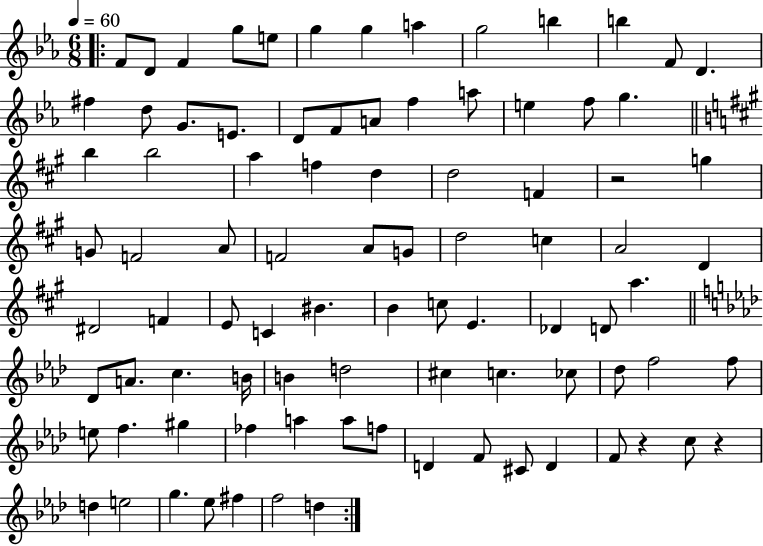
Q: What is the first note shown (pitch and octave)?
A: F4